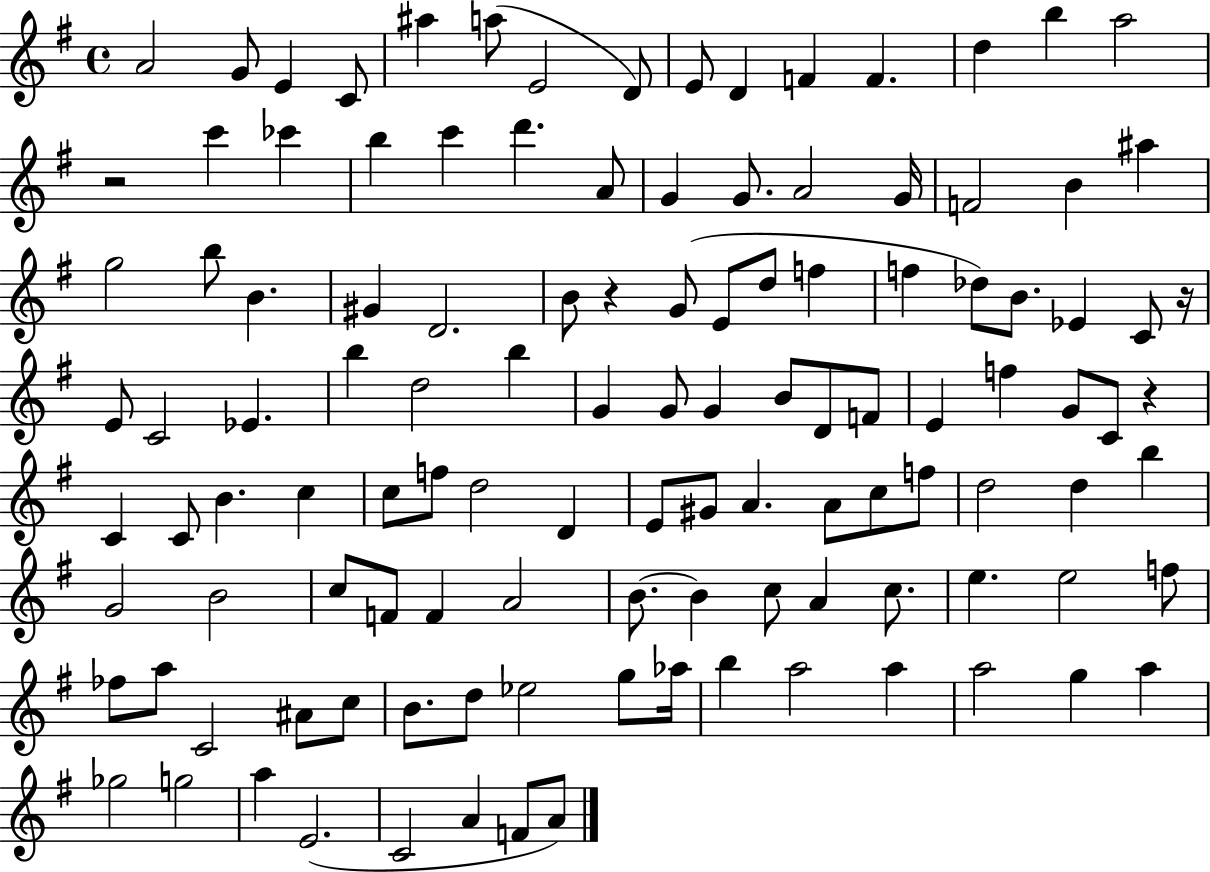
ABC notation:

X:1
T:
M:C
L:1/8
K:G
A4 G E2 C | ^a2 (=a E4 D) | E D2 =F2 =F3 | d2 b2 a4 |
z4 c'2 _c'2 | b2 c'2 d'3 A | G2 G3/2 A4 G/2 | =F4 B2 ^a2 |
g4 b B3 | ^G2 D6 | B z2 (G E d =f2 | =f2 _d) B3/2 _E2 C z/2 |
E C4 _E3 | b2 d4 b2 | G2 G G2 B D =F | E2 =f2 G C z2 |
C2 C B3 c2 | c =f d4 D2 | E ^G A3 A c =f | d4 d2 b2 |
G4 B4 | c =F =F2 A4 | B3/2- B2 c A2 c3/2 | e3 e4 =f |
_f a C4 ^A c | B3/2 d _e4 g _a/2 | b2 a4 a2 | a4 g2 a2 |
_g4 =g4 | a2 (E6 | C4 A2 =F A) |]